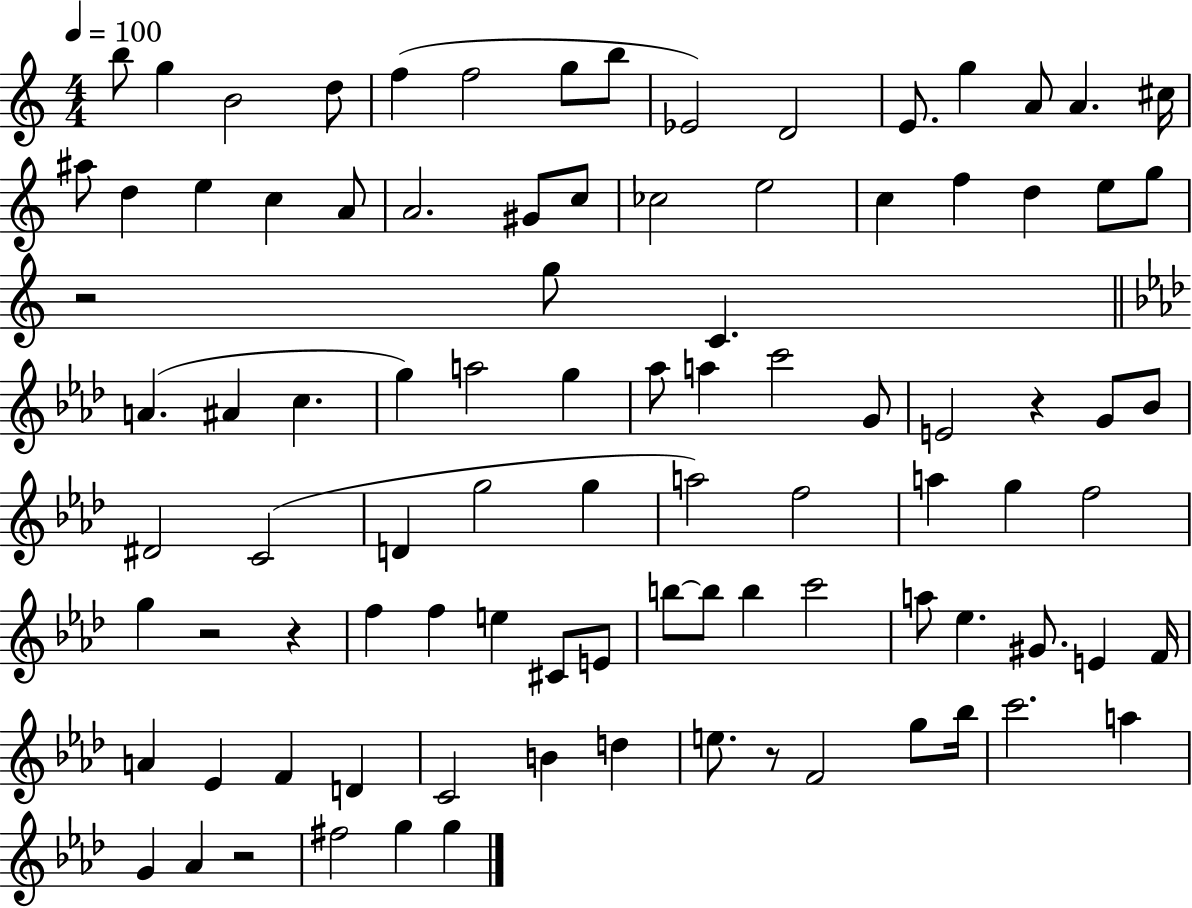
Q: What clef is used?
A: treble